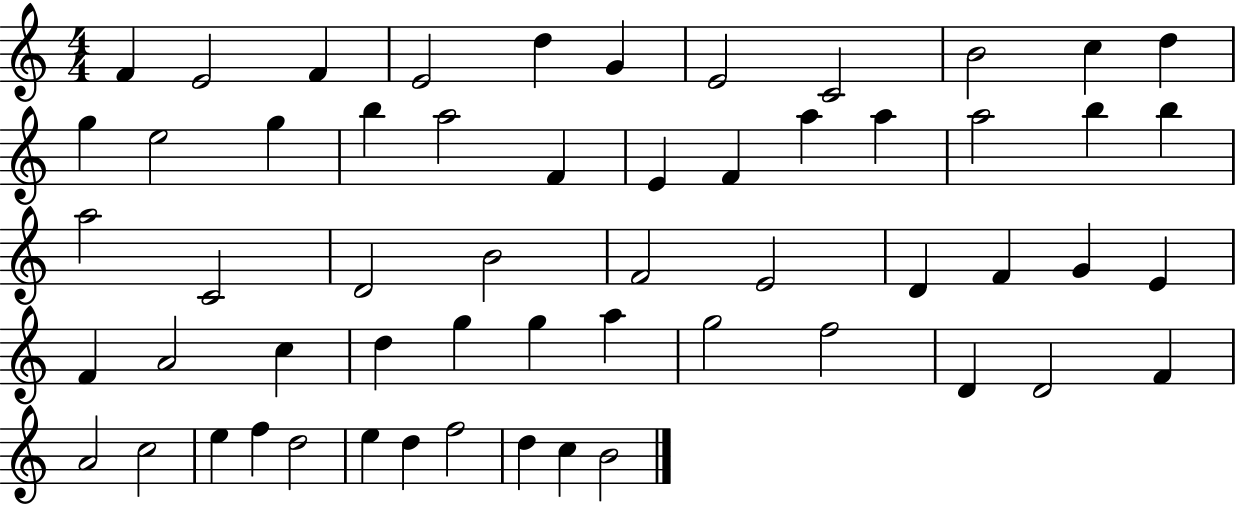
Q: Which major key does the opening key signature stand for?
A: C major